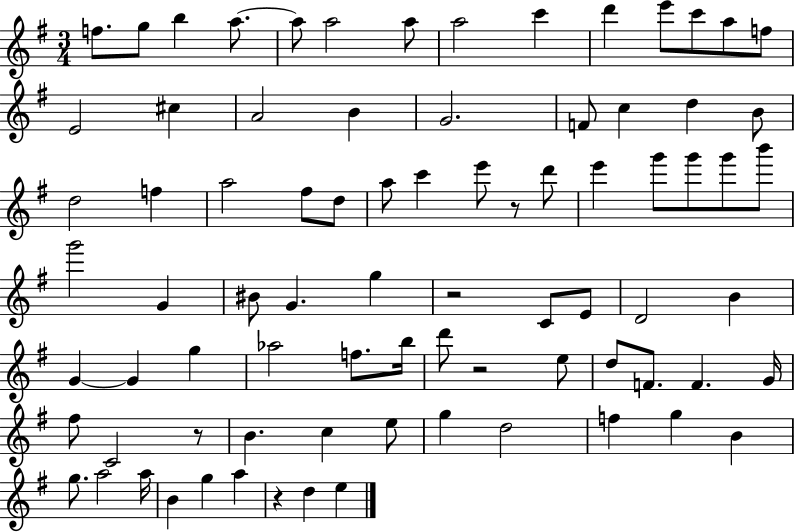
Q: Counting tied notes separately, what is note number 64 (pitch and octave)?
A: G5